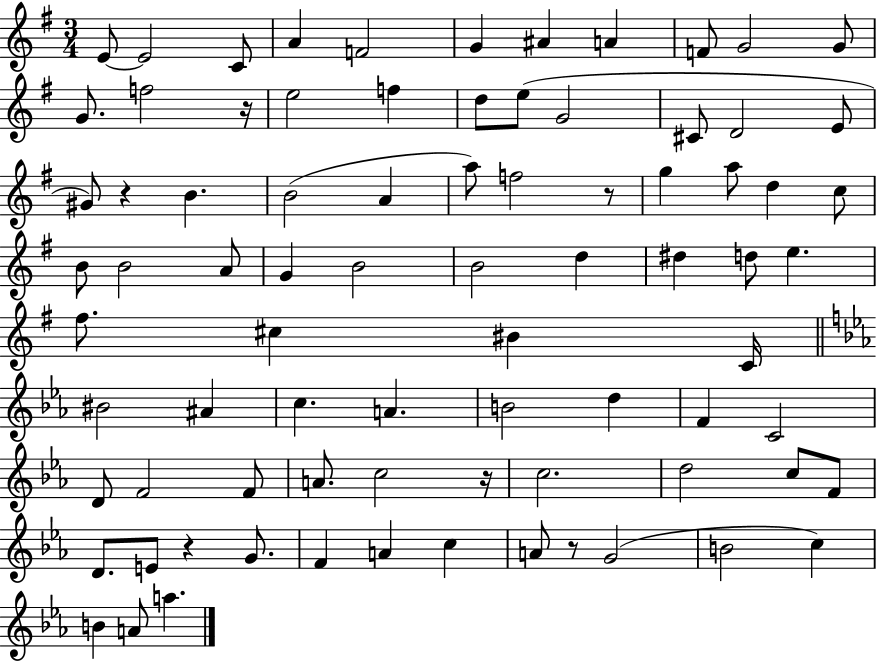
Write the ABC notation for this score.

X:1
T:
M:3/4
L:1/8
K:G
E- E4 C | A2 =F4 | G2 ^A2 =A2 | =F G4 G |
G3/2 =f4 z/2 | e4 =f2 | d (e G4 | ^C D4 E |
^G) z2 B3 | (B4 A2 | a) =f4 z | g2 a d2 c |
B B4 A | G2 B4 | B4 d2 | ^d2 =d e3 |
f3/2 ^c2 ^B2 =C/2 ||
K:Eb
^B4 ^A2 | c3 =A3 | =B4 d2 | F2 C4 |
D F4 F | =A3/2 c4 z/2 | c6 | d4 c F |
D3/2 =E z2 G3/2 | F2 =A2 c2 | =A z (G4 | =B4 c2) |
=B2 =A =a3 |]